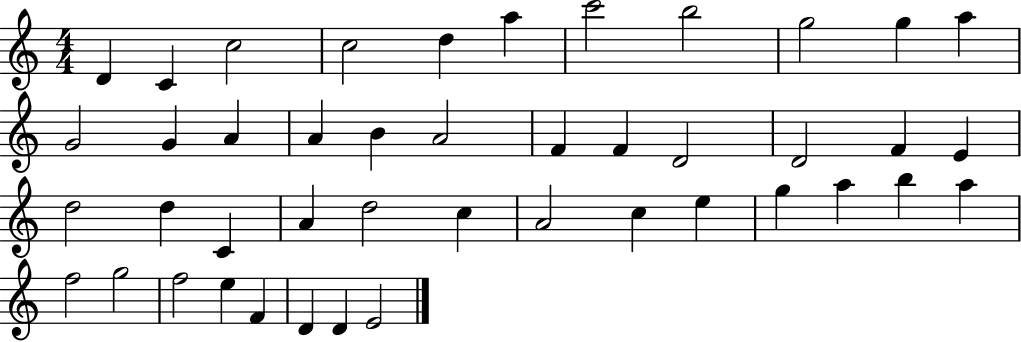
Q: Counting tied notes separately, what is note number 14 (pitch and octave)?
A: A4